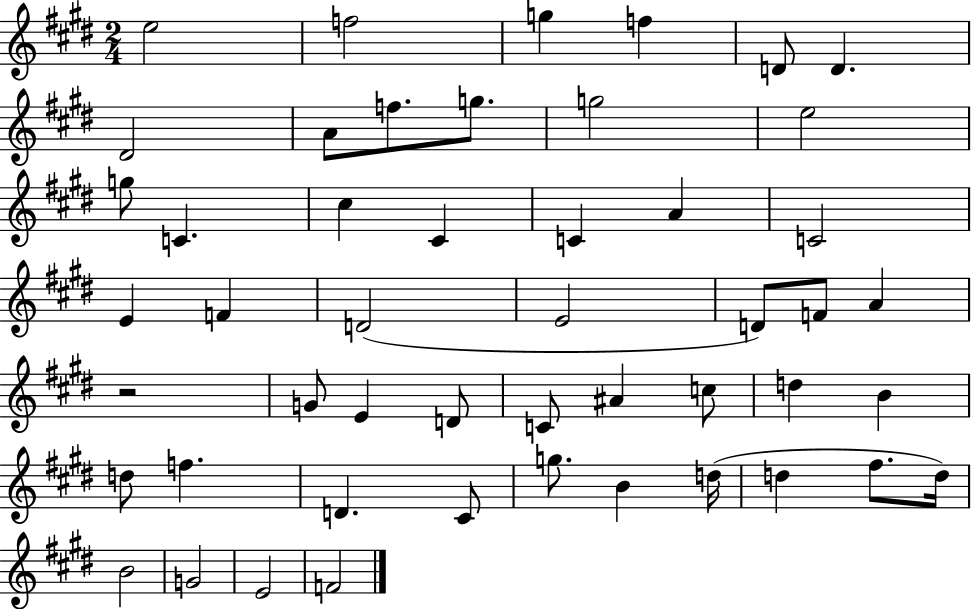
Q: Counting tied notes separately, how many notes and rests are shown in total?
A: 49